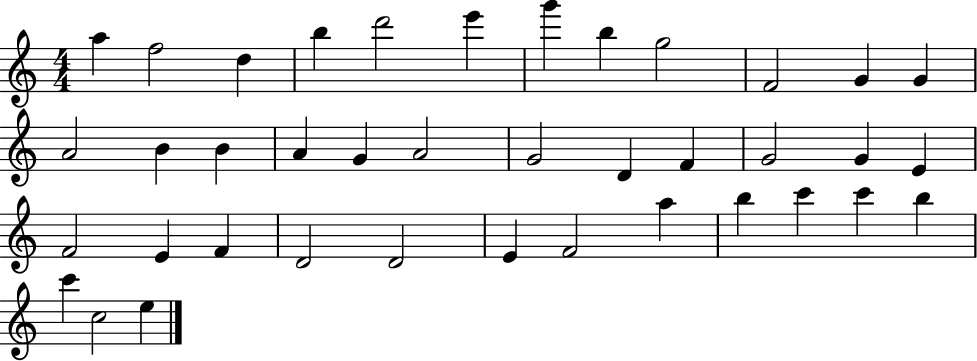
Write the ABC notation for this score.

X:1
T:
M:4/4
L:1/8
K:C
a2 f4 d2 | b2 d'4 e'2 | g'2 b2 g4 | F4 G2 G2 |
A4 B2 B2 | A2 G2 A4 | G4 D2 F2 | G4 G2 E2 |
F4 E2 F2 | D4 D4 | E2 F4 a2 | b2 c'2 c'2 b2 |
c'2 c4 e2 |]